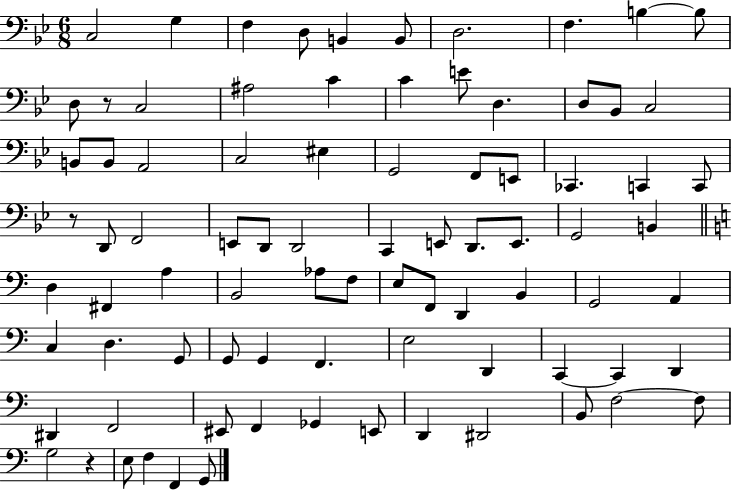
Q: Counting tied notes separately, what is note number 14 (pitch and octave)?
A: C4